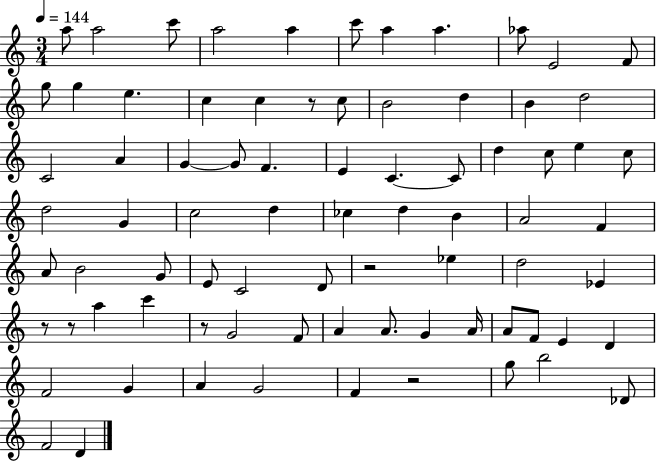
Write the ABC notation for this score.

X:1
T:
M:3/4
L:1/8
Q:1/4=144
K:C
a a4 c' | a4 a2 | c' a2 a3 | _a E4 F |
g g2 e3 | c2 c2 z c | B4 d2 | B2 d4 |
C4 A2 | G2- G F3 | E2 C3- C | d2 c e2 c |
d4 G2 | c4 d2 | _c2 d2 B2 | A4 F2 |
A B4 G | E C4 D | z4 _e2 | d4 _E2 |
z z a2 c'2 | z G4 F | A2 A3/2 G2 A/2 | A F E2 D2 |
F4 G2 | A2 G4 | F2 z4 | g b4 _D |
F4 D2 |]